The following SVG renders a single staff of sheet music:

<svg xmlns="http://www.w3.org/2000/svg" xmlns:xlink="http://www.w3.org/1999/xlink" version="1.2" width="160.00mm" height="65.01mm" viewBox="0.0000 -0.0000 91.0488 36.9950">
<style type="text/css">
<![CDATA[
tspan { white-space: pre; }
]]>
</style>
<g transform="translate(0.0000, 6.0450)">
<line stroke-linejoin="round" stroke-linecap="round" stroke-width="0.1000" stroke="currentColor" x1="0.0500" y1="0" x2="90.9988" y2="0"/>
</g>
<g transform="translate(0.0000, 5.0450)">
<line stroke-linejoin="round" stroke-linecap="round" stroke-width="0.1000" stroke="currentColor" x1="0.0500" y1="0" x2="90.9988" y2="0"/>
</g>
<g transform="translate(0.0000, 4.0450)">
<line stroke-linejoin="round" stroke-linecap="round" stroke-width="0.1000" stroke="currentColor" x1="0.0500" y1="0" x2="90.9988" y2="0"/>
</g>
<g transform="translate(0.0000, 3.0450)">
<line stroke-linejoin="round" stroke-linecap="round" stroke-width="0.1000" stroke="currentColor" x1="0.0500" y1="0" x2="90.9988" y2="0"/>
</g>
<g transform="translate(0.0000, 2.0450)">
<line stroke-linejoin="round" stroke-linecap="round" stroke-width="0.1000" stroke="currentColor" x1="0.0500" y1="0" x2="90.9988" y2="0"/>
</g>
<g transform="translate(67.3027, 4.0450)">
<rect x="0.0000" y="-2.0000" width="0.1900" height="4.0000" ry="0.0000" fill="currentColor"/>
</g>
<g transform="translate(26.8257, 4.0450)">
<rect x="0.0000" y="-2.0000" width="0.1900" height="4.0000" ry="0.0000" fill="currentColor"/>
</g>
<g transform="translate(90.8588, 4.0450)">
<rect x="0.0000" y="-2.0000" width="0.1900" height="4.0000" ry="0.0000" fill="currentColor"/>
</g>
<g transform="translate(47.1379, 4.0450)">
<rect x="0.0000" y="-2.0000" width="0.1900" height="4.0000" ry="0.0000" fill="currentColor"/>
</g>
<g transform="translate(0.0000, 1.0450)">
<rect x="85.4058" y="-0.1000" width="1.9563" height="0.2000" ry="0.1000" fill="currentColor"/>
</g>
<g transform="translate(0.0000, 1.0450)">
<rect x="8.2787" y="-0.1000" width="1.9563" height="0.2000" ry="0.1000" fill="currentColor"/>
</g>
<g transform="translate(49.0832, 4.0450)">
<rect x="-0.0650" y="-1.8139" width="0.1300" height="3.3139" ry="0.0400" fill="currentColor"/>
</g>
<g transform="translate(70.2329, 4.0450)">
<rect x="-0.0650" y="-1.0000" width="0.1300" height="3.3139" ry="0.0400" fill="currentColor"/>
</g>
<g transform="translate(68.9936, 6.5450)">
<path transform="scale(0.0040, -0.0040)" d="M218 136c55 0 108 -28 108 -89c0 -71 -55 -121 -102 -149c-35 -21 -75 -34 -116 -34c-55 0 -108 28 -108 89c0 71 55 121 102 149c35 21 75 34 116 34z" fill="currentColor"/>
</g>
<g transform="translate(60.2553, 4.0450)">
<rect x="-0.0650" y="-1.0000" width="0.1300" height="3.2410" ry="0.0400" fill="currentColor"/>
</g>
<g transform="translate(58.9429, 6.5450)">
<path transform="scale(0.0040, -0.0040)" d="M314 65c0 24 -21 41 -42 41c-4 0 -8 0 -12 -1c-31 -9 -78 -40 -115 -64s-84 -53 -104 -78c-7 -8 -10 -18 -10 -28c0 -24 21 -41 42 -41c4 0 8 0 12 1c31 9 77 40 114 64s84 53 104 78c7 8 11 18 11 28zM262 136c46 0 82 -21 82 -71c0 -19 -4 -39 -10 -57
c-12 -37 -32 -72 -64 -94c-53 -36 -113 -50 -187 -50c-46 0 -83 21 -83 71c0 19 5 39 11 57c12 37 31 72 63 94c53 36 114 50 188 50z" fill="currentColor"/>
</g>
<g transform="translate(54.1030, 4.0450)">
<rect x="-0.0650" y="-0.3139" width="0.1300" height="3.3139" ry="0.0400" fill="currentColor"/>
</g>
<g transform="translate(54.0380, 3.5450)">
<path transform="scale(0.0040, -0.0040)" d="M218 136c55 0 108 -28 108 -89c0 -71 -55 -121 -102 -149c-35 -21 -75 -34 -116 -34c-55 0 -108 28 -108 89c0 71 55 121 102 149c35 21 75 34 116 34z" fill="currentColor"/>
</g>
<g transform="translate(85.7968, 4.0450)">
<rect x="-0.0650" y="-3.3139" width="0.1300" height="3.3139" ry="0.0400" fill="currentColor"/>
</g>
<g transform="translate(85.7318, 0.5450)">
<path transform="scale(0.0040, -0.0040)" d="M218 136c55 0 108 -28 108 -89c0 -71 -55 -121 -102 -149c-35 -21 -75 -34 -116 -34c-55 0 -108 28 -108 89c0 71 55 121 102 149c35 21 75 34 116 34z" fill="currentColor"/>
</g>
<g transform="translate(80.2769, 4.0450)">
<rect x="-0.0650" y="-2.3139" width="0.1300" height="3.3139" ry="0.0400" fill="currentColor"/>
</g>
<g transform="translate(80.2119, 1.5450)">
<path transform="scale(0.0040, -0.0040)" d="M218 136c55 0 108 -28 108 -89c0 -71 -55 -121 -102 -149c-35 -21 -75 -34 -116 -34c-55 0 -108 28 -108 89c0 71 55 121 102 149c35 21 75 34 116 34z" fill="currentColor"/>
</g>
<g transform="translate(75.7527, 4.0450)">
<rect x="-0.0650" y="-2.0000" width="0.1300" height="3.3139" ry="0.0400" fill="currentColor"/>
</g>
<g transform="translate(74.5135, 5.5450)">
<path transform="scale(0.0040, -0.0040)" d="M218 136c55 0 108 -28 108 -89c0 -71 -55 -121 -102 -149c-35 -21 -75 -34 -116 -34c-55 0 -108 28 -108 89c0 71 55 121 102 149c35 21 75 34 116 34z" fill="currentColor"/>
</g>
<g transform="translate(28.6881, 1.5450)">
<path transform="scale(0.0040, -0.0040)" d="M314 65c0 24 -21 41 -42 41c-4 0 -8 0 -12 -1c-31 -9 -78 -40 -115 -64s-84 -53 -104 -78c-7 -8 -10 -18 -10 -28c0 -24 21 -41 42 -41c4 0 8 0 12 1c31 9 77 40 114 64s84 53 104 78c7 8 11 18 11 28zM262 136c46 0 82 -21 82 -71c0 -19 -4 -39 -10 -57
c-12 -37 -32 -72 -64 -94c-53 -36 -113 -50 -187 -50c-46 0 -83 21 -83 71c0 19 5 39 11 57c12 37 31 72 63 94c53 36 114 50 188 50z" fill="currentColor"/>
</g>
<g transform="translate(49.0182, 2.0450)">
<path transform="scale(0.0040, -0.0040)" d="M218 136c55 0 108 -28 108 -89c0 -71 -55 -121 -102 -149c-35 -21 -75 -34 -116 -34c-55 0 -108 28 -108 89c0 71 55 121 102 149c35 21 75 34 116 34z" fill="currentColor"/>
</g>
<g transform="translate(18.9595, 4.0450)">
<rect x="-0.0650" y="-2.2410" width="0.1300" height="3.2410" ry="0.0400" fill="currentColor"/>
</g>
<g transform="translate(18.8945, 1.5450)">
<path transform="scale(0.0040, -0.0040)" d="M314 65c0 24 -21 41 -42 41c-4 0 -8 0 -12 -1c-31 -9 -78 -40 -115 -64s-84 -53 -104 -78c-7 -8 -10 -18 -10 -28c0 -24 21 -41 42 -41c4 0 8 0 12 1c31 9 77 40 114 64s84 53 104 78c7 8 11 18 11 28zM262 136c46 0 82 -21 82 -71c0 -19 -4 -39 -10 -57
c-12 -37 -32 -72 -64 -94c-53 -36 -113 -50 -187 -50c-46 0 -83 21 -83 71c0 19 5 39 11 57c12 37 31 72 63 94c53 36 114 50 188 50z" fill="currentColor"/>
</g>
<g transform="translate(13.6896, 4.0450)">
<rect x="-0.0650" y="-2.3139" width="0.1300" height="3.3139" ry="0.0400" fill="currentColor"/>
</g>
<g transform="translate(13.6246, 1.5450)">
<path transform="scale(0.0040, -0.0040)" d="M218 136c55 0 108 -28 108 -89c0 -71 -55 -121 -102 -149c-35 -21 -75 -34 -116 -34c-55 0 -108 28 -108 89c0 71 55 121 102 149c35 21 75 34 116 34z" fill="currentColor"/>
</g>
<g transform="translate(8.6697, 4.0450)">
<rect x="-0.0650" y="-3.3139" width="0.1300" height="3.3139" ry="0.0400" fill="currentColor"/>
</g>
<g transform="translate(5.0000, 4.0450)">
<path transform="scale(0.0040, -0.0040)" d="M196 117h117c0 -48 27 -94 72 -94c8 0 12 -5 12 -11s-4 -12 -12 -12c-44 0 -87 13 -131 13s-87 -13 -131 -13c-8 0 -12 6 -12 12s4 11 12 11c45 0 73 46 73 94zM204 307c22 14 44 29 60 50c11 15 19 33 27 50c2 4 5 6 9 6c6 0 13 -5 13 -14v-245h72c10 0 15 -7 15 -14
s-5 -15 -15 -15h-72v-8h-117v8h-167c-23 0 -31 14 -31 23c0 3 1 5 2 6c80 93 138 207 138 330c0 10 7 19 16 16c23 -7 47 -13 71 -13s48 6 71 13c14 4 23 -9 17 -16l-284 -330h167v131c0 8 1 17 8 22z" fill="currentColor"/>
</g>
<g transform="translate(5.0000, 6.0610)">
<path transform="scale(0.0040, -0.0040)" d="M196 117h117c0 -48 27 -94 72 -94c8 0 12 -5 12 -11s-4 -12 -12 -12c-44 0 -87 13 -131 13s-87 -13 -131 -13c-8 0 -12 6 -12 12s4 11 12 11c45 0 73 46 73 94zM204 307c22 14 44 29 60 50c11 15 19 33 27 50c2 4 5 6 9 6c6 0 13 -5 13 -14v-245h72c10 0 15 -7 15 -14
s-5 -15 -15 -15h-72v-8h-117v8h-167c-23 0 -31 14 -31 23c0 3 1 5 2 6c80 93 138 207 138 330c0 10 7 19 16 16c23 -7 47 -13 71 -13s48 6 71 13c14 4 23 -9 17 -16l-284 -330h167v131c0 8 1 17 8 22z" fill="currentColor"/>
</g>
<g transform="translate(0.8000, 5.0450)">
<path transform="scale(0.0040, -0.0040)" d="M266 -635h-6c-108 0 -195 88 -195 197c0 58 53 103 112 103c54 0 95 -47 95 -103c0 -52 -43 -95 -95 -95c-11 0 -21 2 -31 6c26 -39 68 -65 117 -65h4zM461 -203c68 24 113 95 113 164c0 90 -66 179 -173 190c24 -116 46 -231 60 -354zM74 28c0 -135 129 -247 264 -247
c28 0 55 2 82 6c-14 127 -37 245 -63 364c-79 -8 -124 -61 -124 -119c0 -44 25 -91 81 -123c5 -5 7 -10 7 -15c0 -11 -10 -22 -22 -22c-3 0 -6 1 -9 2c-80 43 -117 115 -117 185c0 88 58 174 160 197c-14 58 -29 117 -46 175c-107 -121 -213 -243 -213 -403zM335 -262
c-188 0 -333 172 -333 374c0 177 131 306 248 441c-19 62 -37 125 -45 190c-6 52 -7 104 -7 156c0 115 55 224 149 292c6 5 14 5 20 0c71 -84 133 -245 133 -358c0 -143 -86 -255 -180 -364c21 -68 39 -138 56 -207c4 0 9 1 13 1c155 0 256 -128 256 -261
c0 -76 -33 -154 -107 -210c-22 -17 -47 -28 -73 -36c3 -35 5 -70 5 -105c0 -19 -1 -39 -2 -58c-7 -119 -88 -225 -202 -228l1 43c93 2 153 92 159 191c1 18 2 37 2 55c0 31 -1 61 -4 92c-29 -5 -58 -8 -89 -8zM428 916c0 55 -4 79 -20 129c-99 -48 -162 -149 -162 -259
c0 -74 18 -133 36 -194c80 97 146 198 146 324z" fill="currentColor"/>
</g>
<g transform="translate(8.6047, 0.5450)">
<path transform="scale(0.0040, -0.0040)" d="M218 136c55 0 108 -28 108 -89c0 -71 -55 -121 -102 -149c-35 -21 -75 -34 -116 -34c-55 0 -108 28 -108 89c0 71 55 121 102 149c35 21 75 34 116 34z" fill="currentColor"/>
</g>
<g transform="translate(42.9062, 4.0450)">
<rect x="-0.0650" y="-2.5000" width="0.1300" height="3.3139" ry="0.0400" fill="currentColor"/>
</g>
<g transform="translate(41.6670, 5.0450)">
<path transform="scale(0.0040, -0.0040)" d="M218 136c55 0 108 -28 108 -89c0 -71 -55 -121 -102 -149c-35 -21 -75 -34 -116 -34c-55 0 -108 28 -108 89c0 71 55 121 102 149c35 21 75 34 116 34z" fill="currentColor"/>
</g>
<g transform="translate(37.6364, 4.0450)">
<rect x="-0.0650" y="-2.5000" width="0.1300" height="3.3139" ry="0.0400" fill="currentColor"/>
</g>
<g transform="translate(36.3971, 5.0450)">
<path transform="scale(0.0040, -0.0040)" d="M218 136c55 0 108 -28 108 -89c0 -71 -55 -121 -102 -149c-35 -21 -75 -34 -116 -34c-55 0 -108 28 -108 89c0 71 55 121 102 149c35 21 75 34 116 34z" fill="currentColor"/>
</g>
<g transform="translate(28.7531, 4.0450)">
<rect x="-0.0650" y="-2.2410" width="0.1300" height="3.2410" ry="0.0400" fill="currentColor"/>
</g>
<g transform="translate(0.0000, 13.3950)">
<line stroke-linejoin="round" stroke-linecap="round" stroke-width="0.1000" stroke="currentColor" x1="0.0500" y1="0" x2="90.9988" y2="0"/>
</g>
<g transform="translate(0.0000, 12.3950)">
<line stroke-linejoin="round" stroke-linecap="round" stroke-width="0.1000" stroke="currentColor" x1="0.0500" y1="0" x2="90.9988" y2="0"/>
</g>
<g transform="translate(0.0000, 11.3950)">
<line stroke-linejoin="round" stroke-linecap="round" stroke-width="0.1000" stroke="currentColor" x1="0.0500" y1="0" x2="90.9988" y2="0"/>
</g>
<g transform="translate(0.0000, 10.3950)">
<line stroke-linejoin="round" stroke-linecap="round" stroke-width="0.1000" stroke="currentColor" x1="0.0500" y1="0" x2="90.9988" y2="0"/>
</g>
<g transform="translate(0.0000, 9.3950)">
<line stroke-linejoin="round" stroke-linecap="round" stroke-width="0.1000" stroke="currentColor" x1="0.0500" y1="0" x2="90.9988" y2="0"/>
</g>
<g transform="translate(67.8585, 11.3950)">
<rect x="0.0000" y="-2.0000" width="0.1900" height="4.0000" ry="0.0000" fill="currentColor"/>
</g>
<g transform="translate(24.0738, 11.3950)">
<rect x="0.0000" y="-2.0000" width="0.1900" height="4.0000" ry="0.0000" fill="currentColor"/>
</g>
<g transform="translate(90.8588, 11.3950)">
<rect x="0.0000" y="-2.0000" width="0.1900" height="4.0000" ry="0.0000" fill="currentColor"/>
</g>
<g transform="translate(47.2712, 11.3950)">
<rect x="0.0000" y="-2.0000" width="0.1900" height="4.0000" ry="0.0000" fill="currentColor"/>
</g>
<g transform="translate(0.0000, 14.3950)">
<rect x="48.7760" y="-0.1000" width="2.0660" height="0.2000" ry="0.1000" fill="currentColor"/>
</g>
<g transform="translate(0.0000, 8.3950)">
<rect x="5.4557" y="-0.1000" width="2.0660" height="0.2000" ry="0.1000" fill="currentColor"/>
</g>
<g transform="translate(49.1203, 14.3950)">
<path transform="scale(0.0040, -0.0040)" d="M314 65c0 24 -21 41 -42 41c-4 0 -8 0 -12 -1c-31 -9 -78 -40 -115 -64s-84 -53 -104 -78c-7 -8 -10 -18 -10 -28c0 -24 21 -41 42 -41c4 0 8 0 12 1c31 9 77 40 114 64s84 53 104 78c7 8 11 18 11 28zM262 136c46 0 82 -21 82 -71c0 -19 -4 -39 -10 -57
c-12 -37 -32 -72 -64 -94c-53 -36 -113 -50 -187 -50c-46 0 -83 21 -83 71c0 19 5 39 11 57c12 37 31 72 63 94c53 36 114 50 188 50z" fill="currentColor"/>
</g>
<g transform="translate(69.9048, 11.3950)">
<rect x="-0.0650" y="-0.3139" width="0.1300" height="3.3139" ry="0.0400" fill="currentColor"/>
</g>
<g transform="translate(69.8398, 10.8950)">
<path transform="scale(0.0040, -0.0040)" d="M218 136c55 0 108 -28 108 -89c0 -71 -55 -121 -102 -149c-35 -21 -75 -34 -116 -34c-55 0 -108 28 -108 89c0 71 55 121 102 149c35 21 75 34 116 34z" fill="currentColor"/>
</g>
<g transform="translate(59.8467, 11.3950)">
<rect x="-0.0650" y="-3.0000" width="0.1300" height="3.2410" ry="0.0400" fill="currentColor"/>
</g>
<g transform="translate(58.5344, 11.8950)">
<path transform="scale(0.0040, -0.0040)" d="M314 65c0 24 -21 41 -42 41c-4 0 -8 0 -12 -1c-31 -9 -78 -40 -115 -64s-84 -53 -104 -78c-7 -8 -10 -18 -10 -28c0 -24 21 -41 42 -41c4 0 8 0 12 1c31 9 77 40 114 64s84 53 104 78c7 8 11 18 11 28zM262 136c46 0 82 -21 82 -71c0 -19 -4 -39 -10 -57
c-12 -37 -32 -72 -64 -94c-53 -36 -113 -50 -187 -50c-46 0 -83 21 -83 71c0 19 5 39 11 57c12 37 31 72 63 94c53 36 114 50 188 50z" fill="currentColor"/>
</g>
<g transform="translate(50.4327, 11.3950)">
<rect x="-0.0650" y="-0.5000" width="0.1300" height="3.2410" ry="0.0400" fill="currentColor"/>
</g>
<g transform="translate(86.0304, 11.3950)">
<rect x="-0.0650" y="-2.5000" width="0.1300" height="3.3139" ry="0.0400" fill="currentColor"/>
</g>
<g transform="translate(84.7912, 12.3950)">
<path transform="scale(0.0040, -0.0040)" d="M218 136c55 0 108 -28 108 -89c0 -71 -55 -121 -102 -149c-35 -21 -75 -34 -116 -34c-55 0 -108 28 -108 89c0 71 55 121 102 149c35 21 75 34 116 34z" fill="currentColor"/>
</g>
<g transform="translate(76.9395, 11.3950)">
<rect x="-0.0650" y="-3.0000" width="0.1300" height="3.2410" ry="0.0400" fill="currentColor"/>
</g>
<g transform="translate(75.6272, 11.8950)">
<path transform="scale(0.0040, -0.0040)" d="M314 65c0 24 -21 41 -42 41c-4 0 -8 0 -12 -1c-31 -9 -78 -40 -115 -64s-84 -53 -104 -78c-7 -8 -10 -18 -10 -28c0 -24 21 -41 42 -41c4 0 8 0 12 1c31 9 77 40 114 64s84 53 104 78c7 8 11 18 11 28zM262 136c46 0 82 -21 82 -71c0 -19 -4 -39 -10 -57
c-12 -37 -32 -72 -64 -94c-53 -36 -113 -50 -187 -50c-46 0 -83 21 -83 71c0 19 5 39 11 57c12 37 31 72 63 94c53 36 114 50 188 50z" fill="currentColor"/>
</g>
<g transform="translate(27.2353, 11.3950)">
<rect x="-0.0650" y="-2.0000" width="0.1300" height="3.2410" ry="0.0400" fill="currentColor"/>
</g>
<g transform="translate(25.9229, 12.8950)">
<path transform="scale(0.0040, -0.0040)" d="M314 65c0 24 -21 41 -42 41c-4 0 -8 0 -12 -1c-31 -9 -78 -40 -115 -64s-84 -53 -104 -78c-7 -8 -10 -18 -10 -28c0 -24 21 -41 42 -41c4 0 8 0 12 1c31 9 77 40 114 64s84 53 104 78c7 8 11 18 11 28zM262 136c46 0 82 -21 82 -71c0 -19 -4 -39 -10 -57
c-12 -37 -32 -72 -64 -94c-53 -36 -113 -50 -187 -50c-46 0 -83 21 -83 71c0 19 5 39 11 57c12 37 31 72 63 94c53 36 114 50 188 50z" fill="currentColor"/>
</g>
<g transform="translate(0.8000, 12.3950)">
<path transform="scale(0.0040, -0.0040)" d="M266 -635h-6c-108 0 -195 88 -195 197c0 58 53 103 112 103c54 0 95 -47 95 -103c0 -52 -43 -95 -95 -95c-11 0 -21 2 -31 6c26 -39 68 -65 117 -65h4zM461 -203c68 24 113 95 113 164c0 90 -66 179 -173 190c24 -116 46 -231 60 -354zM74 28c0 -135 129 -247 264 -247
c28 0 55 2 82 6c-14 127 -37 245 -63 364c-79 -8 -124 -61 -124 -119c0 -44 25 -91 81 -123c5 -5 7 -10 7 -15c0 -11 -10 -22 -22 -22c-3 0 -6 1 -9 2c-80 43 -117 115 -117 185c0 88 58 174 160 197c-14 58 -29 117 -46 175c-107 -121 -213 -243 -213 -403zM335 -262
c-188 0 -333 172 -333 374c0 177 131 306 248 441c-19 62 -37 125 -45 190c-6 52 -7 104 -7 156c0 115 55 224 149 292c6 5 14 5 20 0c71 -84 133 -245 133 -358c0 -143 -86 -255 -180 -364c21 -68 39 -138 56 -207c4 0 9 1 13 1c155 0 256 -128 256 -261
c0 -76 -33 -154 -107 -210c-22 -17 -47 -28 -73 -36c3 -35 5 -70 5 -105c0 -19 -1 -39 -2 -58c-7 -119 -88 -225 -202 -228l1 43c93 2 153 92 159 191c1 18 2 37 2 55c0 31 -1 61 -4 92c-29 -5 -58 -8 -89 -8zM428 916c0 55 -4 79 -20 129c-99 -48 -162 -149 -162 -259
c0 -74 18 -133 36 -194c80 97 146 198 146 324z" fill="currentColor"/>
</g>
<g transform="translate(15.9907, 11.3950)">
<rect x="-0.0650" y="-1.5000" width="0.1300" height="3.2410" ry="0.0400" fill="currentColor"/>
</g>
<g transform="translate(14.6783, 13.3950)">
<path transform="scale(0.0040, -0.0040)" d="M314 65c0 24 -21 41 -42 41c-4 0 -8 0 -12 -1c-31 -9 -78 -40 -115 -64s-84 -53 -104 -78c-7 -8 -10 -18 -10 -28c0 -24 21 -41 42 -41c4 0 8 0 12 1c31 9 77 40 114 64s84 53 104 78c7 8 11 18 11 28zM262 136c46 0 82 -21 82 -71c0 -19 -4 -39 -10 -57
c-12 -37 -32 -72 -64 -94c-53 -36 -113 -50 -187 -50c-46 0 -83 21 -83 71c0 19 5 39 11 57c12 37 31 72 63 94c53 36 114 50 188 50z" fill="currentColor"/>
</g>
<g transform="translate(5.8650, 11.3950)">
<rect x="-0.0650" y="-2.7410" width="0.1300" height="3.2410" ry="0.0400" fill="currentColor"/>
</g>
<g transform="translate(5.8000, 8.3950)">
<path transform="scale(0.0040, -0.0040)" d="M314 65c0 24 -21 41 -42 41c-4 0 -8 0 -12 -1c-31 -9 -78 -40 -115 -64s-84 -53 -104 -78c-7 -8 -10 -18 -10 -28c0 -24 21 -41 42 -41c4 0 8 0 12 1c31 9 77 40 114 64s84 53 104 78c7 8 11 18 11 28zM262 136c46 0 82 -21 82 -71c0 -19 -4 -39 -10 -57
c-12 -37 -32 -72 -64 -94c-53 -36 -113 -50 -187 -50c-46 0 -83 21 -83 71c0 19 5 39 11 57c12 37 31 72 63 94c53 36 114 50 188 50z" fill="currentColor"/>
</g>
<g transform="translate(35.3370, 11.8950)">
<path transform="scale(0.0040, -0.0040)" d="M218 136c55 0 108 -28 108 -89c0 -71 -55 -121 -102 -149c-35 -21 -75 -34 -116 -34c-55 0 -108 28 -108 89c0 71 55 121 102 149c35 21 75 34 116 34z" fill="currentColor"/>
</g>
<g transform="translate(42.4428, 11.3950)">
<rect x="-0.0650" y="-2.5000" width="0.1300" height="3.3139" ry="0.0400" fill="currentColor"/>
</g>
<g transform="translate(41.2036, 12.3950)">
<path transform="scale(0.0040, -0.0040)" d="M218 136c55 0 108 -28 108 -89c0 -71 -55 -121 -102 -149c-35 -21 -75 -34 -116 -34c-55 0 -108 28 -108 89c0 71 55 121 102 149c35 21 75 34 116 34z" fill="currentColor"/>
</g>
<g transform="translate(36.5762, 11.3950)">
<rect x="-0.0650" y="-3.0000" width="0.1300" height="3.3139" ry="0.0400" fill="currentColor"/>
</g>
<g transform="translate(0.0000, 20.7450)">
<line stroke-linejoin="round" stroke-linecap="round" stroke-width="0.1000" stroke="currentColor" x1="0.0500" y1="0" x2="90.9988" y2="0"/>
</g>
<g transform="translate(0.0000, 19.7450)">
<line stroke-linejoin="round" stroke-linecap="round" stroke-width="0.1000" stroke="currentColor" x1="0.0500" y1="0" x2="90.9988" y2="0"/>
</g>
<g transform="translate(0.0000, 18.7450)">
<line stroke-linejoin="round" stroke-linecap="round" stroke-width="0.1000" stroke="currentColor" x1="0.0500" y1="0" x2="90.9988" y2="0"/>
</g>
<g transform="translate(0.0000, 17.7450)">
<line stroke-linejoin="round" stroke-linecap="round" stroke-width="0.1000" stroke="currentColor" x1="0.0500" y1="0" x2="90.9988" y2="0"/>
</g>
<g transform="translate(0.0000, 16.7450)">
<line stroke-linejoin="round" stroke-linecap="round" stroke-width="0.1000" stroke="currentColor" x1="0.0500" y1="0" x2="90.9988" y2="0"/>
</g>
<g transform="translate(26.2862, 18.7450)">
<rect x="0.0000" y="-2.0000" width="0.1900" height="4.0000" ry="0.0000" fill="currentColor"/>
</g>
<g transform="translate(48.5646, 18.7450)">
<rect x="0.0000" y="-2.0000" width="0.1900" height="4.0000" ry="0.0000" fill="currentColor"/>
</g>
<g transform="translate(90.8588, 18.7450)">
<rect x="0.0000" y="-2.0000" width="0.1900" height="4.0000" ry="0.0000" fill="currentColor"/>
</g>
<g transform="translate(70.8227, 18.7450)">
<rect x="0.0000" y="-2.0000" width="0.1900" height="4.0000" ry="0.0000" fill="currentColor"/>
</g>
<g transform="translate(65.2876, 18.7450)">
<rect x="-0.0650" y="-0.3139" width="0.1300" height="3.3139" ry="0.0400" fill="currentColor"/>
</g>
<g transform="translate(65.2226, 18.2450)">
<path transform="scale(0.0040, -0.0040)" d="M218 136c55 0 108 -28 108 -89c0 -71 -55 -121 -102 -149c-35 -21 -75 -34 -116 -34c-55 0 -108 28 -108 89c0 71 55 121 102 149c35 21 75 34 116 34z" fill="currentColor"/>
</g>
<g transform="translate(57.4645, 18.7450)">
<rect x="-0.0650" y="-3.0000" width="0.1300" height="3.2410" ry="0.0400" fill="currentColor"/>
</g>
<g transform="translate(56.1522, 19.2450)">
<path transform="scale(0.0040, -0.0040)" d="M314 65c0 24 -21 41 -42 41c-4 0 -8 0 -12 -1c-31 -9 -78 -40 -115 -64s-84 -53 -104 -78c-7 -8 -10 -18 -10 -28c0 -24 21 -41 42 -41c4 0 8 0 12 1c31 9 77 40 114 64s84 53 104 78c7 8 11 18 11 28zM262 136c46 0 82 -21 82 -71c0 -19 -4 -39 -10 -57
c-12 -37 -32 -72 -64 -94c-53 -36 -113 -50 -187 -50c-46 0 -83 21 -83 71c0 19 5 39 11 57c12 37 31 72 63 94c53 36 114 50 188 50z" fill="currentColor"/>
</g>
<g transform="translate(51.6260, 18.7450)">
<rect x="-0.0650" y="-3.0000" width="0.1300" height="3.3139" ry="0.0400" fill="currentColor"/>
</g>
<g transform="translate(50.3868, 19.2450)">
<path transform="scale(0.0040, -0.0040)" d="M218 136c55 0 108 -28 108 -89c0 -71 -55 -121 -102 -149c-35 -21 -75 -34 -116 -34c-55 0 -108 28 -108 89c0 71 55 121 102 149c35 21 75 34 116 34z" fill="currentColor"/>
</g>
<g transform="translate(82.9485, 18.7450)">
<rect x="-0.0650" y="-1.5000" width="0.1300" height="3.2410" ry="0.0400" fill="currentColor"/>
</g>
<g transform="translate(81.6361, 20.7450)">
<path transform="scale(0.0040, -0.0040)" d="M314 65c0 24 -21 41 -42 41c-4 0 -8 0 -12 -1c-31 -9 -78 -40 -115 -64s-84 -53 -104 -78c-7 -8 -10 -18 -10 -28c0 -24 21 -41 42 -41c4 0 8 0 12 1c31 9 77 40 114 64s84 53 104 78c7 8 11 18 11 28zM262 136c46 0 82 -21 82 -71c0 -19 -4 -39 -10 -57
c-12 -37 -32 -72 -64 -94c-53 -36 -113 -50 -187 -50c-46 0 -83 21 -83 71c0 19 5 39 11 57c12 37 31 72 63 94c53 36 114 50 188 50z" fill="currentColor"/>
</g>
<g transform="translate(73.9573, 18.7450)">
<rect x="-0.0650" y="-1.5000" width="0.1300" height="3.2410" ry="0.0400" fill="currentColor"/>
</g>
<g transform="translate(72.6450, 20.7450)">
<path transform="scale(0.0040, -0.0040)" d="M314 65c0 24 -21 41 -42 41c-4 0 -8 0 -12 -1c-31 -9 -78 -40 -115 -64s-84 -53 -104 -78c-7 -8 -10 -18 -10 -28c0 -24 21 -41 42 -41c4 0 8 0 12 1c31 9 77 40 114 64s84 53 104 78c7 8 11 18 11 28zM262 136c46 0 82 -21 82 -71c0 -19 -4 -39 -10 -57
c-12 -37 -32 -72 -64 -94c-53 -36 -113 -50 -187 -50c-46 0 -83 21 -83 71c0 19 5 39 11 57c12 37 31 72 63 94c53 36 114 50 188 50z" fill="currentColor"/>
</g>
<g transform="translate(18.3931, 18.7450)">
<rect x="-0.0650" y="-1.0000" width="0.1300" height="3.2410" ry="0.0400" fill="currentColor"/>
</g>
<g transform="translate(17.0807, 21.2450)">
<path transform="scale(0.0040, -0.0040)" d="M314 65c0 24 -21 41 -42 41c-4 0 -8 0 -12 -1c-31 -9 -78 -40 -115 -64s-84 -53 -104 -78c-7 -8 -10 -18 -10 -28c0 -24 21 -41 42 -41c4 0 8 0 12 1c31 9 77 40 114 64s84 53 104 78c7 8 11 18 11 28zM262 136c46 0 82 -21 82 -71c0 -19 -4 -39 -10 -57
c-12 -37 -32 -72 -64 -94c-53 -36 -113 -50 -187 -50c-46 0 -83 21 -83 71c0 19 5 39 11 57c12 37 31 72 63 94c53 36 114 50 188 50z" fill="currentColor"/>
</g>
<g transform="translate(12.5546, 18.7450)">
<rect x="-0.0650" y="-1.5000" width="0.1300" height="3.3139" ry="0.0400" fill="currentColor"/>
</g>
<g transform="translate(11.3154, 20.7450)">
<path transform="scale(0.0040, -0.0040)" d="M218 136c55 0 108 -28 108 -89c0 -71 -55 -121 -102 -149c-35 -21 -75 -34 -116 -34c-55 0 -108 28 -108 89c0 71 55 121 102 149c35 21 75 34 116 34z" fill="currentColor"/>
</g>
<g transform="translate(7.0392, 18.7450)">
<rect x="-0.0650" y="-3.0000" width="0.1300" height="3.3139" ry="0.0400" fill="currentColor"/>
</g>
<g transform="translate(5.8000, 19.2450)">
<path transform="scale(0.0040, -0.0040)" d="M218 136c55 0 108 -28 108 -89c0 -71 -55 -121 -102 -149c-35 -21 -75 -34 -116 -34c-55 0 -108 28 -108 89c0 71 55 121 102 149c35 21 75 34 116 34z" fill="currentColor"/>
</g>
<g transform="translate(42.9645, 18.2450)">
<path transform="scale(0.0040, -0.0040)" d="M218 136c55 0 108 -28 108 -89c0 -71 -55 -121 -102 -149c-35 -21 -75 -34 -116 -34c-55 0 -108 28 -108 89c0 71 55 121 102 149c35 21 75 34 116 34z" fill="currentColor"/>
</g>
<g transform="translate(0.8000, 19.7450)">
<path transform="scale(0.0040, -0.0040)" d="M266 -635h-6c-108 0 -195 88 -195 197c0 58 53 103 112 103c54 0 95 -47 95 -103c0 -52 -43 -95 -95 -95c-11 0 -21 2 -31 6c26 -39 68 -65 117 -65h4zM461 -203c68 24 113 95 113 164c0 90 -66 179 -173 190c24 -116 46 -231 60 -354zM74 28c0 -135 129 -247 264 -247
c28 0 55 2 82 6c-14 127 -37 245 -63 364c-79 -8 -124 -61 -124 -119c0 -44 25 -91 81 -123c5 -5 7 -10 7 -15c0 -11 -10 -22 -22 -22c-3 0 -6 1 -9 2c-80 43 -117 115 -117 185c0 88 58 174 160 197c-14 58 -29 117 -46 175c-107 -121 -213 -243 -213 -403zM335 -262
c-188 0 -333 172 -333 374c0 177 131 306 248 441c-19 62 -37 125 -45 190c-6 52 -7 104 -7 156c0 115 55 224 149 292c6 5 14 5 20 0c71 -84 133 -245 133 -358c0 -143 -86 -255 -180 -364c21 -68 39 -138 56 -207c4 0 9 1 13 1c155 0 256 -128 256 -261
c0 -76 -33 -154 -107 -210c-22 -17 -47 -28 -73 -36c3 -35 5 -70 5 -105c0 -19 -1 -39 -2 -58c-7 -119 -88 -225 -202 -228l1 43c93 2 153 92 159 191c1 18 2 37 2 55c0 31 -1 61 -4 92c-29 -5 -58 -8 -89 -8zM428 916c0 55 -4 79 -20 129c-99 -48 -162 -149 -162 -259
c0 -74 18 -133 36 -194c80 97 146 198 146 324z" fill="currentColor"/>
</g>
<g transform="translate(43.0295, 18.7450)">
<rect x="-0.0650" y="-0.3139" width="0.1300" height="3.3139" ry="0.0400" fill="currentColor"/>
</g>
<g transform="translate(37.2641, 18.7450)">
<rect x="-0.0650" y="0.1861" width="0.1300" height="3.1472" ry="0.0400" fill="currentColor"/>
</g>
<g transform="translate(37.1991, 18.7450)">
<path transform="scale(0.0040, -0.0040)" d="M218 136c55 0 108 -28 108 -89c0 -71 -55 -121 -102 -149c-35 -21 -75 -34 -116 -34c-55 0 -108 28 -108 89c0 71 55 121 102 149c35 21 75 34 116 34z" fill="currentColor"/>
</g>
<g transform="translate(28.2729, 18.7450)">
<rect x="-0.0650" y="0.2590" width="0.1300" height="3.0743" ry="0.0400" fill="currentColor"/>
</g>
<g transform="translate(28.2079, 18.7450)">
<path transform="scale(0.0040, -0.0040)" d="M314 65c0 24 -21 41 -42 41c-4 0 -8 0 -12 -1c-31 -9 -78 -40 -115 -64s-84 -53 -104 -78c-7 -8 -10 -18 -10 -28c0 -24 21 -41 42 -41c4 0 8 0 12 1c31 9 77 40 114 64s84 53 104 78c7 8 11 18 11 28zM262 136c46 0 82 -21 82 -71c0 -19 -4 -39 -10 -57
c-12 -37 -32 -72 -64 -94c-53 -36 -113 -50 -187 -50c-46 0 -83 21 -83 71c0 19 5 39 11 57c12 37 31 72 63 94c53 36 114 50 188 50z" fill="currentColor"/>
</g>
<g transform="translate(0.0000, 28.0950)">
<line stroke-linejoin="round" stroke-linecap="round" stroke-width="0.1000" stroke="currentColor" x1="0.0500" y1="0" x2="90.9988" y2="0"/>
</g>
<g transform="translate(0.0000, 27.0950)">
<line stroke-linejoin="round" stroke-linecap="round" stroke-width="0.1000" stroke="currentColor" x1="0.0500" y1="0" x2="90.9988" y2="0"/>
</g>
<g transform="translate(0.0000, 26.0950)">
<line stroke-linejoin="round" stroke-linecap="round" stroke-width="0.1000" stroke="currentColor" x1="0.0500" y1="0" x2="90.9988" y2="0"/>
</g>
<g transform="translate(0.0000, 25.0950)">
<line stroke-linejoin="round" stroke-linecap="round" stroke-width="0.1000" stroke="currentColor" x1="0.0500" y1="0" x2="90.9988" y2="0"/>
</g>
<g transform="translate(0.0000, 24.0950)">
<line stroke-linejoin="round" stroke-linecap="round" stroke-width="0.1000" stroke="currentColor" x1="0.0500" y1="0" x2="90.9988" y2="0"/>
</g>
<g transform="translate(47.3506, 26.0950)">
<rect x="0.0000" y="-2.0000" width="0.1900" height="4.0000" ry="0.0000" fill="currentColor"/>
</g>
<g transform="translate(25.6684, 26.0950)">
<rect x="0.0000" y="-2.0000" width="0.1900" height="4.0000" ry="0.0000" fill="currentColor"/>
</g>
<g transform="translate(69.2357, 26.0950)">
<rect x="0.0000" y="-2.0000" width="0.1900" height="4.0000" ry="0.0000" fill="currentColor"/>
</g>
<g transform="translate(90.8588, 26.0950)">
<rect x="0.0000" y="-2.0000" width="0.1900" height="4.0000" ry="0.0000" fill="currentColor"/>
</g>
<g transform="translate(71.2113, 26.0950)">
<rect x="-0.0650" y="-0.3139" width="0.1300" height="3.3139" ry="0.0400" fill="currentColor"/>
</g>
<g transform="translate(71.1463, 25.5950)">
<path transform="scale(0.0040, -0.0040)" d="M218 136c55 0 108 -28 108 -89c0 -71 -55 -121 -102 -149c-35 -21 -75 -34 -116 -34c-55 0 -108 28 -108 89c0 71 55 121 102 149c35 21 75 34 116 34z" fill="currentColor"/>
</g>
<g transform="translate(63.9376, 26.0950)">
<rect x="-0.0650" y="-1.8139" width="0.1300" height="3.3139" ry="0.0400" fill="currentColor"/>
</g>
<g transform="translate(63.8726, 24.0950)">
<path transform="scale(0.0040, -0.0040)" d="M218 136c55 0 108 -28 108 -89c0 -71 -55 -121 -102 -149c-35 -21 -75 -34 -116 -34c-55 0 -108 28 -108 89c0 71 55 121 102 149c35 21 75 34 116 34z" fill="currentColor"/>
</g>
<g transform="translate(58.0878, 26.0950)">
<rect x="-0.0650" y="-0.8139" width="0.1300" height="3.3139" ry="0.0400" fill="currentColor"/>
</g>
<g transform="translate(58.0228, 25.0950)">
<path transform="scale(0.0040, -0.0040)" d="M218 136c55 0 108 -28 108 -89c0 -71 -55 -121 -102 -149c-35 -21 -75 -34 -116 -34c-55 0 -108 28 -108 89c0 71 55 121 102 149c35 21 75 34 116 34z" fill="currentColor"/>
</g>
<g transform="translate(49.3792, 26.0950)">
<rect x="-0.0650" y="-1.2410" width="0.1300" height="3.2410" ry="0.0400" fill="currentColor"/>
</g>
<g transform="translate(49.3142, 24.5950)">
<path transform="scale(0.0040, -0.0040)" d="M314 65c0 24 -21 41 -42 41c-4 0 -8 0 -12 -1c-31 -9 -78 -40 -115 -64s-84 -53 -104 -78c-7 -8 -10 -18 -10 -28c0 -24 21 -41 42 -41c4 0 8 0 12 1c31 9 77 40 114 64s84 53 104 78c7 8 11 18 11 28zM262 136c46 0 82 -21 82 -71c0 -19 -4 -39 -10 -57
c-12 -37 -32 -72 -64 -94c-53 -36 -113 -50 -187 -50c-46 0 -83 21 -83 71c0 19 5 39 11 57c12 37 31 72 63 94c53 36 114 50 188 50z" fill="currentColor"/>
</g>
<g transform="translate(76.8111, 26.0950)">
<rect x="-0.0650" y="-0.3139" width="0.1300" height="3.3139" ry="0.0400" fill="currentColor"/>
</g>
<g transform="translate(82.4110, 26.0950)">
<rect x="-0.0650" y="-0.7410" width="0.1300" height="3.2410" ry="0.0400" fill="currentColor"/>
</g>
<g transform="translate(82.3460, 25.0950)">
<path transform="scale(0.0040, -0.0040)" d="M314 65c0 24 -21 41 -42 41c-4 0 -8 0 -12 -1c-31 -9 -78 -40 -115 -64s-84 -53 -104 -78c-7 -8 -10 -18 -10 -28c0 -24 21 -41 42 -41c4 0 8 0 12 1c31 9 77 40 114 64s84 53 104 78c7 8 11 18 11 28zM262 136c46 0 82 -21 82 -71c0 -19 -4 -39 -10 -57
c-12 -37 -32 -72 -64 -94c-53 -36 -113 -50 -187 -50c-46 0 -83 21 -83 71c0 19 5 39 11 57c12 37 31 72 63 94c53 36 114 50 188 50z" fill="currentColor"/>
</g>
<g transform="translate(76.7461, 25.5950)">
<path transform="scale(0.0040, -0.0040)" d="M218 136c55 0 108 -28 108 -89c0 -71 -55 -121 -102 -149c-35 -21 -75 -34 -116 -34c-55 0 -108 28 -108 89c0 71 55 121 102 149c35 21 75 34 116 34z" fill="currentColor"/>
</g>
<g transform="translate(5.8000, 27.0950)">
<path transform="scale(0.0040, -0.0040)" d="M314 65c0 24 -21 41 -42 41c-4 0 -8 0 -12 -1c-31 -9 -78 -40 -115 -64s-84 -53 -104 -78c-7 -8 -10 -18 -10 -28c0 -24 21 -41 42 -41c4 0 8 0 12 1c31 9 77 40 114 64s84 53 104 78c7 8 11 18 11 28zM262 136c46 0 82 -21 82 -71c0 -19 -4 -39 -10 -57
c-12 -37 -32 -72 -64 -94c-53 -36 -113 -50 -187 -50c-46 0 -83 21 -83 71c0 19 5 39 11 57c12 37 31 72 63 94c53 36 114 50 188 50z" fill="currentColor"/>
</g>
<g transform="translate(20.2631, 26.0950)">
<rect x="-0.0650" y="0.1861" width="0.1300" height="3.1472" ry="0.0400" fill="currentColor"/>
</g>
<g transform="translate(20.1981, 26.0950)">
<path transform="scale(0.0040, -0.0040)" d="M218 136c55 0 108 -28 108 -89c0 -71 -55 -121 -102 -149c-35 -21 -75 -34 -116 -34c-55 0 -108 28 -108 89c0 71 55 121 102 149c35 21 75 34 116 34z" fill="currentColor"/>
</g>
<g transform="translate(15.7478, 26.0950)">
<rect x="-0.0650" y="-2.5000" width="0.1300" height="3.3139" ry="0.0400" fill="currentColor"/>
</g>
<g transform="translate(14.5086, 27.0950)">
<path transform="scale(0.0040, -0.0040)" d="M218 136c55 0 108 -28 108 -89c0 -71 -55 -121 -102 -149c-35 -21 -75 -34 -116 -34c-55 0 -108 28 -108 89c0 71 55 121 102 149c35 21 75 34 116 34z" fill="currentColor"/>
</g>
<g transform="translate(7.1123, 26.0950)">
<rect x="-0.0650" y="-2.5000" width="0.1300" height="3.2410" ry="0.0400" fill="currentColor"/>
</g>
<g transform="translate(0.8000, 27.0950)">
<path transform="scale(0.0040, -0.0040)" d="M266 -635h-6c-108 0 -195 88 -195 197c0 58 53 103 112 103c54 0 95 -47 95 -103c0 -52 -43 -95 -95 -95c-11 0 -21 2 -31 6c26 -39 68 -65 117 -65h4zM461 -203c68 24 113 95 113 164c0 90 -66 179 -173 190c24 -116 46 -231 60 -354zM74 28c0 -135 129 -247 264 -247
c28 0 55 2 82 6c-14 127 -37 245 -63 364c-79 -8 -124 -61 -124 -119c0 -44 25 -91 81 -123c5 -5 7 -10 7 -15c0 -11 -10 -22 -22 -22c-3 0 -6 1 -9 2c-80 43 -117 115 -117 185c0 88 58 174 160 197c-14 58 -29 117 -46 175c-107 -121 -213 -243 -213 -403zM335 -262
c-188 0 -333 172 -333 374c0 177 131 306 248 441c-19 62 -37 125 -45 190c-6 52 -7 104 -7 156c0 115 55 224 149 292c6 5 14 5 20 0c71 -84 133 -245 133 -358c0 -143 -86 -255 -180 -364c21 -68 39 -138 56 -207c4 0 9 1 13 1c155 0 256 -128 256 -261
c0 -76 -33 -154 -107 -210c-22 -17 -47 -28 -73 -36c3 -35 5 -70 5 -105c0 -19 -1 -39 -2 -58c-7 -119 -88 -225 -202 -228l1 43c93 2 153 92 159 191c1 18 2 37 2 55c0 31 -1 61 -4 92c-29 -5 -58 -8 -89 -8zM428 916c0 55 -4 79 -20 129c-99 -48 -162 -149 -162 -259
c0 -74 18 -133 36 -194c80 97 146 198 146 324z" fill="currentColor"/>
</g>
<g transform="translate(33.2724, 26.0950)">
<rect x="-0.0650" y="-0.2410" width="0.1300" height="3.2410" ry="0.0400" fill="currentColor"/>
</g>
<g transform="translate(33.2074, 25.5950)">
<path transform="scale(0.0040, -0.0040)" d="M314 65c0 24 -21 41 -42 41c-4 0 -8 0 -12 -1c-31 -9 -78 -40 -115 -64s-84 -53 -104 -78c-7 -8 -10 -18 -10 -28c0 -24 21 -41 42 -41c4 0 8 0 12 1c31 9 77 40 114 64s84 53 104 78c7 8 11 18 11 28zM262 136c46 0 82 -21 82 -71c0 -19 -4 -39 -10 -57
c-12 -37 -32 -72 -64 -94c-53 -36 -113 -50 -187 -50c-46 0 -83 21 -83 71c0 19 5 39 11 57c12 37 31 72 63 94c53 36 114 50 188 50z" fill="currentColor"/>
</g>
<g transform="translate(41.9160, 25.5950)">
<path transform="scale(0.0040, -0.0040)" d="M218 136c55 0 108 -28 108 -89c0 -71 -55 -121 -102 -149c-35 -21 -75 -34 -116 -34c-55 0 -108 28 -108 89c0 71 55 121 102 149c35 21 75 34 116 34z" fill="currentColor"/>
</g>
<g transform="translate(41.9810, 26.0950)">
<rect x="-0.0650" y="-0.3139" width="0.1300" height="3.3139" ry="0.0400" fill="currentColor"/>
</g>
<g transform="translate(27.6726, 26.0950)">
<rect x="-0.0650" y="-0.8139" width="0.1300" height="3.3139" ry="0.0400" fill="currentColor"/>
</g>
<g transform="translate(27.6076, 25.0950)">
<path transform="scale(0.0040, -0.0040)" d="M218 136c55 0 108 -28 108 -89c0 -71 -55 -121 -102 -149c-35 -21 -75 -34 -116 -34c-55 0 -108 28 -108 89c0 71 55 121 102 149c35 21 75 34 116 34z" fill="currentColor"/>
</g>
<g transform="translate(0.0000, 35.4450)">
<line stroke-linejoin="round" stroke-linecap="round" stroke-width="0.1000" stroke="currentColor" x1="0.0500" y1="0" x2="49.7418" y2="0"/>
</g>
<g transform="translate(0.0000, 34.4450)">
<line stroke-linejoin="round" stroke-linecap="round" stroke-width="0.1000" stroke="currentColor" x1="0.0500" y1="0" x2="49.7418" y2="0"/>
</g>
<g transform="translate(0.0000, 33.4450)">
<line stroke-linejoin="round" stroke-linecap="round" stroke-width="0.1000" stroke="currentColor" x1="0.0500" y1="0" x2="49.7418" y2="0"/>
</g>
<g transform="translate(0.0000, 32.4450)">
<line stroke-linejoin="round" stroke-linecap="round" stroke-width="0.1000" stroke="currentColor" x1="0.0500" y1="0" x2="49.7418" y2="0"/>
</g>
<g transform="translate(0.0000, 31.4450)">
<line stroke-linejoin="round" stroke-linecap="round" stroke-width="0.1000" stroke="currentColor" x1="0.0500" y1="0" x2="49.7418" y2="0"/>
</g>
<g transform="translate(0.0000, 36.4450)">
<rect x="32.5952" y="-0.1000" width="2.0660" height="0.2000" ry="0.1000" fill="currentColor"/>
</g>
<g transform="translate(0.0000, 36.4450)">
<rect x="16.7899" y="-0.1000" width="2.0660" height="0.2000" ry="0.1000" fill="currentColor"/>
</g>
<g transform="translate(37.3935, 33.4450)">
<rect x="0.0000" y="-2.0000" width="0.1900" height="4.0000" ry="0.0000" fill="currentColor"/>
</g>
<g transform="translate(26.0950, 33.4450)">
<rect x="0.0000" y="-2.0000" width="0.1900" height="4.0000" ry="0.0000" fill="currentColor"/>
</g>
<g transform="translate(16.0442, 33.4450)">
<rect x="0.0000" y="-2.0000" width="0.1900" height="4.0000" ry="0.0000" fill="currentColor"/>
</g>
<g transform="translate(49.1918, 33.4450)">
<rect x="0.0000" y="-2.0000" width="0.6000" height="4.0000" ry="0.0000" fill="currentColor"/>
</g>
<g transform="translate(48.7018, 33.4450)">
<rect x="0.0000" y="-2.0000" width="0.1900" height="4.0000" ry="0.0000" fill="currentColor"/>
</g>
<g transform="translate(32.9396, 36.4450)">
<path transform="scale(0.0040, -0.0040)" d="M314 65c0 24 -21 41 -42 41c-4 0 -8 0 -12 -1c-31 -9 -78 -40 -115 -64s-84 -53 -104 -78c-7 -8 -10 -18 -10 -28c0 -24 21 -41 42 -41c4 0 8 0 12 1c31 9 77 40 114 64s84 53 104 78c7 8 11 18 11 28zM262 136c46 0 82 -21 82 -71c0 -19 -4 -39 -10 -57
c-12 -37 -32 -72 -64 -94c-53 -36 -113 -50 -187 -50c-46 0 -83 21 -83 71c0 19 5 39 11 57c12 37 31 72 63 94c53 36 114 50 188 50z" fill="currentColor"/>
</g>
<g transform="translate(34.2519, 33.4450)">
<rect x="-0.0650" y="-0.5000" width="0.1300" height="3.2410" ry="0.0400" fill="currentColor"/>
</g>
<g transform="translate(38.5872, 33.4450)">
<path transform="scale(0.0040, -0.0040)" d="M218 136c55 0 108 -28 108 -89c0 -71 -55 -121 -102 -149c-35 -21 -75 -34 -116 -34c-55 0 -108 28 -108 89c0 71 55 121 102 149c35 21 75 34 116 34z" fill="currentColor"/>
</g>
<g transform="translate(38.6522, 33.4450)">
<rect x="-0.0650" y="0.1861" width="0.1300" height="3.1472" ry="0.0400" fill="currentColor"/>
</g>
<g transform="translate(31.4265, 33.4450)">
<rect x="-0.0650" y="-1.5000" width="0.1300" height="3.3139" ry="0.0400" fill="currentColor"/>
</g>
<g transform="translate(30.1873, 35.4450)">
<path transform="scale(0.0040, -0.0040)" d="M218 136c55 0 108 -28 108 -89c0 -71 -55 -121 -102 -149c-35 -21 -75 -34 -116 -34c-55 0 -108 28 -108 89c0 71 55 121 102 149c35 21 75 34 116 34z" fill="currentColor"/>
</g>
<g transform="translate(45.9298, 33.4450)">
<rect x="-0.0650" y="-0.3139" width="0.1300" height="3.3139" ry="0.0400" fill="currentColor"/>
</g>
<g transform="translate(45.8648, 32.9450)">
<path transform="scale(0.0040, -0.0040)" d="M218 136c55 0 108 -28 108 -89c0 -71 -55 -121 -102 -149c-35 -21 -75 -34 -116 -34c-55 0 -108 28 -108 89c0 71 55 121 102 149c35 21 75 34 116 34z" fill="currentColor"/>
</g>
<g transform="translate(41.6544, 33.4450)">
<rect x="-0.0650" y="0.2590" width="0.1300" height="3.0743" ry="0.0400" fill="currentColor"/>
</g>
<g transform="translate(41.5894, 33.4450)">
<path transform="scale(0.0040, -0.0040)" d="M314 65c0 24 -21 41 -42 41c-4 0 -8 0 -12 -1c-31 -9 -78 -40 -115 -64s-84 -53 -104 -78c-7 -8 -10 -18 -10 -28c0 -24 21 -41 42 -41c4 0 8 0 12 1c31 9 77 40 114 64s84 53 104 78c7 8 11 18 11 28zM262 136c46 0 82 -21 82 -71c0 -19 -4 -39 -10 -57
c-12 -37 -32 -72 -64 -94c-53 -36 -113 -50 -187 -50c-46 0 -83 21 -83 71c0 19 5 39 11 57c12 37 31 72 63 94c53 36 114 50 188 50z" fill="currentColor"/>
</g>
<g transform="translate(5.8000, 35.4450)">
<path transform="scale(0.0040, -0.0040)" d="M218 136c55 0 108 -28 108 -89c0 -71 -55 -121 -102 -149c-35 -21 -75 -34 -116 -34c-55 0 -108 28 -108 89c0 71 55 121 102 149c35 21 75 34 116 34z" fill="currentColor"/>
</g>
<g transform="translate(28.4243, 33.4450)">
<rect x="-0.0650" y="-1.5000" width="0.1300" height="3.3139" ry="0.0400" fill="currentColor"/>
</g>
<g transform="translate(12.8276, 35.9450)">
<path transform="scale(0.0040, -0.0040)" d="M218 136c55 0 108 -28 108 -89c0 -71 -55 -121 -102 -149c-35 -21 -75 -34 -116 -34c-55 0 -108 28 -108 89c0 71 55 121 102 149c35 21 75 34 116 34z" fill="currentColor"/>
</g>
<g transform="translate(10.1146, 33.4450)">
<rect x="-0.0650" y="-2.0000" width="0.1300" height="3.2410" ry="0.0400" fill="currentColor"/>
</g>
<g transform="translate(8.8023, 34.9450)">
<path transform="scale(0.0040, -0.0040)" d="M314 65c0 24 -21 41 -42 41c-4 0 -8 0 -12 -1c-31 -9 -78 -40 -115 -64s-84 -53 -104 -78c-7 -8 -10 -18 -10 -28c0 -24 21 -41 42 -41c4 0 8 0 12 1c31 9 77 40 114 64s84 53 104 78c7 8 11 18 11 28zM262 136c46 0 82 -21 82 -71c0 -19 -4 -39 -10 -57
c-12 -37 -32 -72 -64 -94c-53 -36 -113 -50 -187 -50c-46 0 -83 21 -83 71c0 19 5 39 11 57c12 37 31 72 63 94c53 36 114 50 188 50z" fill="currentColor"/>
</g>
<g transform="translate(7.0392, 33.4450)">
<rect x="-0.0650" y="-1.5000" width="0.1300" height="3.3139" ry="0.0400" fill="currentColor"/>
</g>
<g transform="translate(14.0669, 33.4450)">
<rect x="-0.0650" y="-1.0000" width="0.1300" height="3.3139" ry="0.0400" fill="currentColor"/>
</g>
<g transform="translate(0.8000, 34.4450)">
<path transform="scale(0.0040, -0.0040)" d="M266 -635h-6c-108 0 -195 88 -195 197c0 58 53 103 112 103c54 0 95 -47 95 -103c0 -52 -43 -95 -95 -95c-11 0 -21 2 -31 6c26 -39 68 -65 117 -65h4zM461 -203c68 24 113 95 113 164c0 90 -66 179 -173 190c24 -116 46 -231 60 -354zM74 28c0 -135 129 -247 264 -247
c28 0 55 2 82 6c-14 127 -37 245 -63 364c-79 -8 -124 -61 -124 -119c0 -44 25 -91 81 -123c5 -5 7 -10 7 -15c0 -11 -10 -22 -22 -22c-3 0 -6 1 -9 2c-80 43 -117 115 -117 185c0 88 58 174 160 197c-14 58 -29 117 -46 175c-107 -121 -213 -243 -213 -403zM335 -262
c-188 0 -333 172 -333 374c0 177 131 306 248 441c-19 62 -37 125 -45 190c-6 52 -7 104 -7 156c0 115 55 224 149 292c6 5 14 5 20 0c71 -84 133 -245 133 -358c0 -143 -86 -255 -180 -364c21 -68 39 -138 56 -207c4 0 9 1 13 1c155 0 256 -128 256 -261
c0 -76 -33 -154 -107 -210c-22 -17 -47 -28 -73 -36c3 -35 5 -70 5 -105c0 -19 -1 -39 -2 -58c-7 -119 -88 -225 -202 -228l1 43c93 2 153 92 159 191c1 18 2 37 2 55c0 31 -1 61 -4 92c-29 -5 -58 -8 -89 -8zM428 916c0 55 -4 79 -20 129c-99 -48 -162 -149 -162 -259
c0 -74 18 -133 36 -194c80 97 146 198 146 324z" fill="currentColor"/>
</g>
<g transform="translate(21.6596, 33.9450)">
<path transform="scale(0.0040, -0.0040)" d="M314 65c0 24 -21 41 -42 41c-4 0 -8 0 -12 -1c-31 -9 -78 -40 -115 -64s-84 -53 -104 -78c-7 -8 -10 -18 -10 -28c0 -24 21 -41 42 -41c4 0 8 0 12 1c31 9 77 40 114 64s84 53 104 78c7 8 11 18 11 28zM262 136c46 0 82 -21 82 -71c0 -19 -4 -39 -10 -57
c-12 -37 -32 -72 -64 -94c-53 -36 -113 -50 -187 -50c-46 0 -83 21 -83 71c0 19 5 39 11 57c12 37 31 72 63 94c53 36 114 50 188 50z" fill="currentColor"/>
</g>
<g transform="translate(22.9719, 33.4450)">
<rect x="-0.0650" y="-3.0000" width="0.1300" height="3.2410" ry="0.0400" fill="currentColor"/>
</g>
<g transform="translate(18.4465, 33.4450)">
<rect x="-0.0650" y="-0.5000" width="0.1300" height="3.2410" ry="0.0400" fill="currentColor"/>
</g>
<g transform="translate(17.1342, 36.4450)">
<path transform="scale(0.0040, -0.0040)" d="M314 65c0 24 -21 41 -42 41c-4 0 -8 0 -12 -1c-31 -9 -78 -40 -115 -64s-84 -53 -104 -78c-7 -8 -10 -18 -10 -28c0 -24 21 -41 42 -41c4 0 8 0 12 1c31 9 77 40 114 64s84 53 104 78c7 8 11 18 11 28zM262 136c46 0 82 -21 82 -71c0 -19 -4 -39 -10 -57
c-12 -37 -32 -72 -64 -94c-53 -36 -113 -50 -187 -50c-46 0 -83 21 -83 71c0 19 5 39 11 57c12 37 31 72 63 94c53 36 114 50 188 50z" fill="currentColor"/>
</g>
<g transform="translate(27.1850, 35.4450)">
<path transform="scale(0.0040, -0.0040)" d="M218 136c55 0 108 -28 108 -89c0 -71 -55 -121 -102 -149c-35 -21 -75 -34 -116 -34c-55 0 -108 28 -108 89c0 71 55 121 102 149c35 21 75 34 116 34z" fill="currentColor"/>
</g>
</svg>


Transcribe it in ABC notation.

X:1
T:
M:4/4
L:1/8
K:C
b2 g2 g4 | g4 G2 G2 | f2 c2 D4 | D2 F2 g2 b2 |
a4 E4 | F4 A2 G2 | C4 A4 | c2 A4 G2 |
A2 E2 D4 | B4 B2 c2 | A2 A4 c2 | E4 E4 |
G4 G2 B2 | d2 c4 c2 | e4 d2 f2 | c2 c2 d4 |
E2 F4 D2 | C4 A4 | E2 E2 C4 | B2 B4 c2 |]